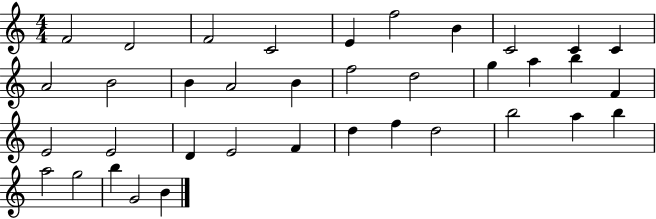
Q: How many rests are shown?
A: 0